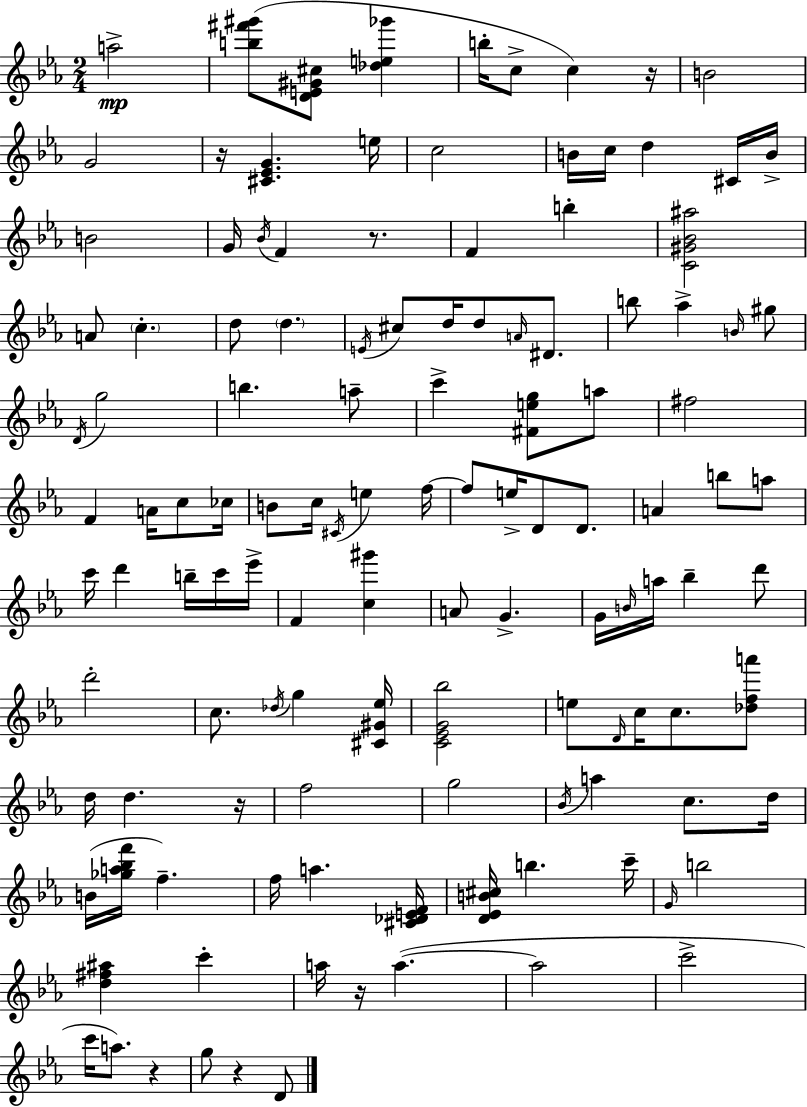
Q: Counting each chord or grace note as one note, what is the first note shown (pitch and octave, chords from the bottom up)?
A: A5